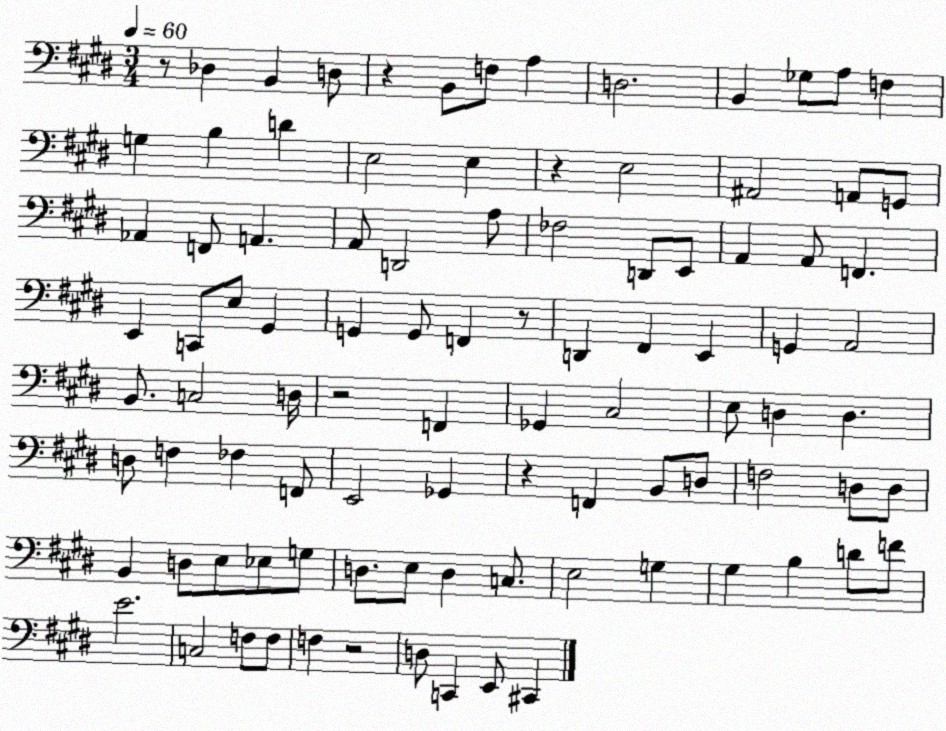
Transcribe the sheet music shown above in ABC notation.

X:1
T:
M:3/4
L:1/8
Q:1/4=60
K:E clef=bass
z _D,2 B,,2 =D, | z2 B,, =F, A,2 | =D,6 | B,,2 _G, A, =F,2 |
=G,2 B,2 =D2 | E,4 E,2 | z2 E,4 | ^A,,4 =A,, =G,, |
_A,,2 =F,, =A,,3 | A,, =D,,4 A, | _F,4 =D,, E,, | A,,2 A,, =F,,3 |
E,,2 =C,, E, G,,2 | =G,,2 =G,, =F,,2 z | =D,,2 F,,2 E,,2 | =G,,2 A,,4 |
B,,3/2 =C,4 =D,/2 | z4 =F,,2 | _G,,2 C,4 | E, =D,2 =D,3 |
=D, =F,2 _F,2 =F,, | E,,4 _G,,2 | z2 =F,,2 B,, =D, | =F,4 =D, =D, |
B,,2 =D, E, _E, =G, | =D,3/2 E, =D,2 =C,3/2 | E,4 =G,2 | G,2 B,2 =D =F |
E6 | =C,4 =F, =F, | =F,2 z4 | =D, =C,,2 E,, ^C,,2 |]